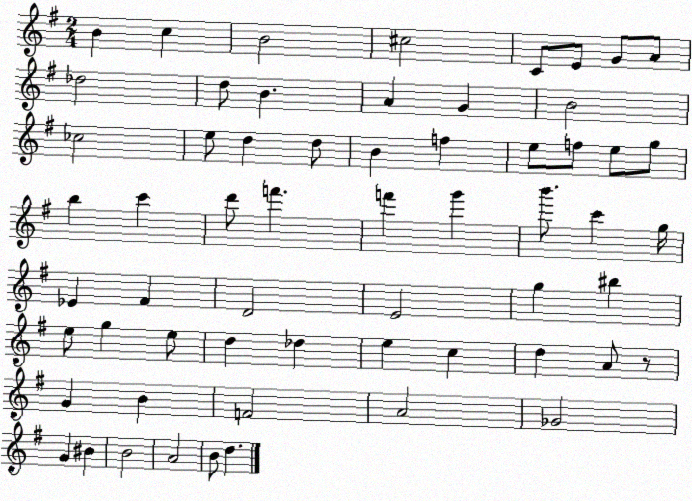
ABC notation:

X:1
T:
M:2/4
L:1/8
K:G
B2 c2 | B4 | ^c4 | C E G A |
_d4 | d B3 | A2 G2 | B4 |
_c4 | e d2 d | B2 =f2 | e =f e g |
b2 c'2 | d' =f'3 | =f'2 g'2 | b'3/2 c'2 g/2 |
_E2 F2 | D4 | E4 | g2 ^b2 |
e g2 e | d2 _d2 | e2 c2 | d2 A z |
G2 B2 | =F4 | A4 | _G4 |
G2 ^B2 | B4 | A4 | B d3 |]